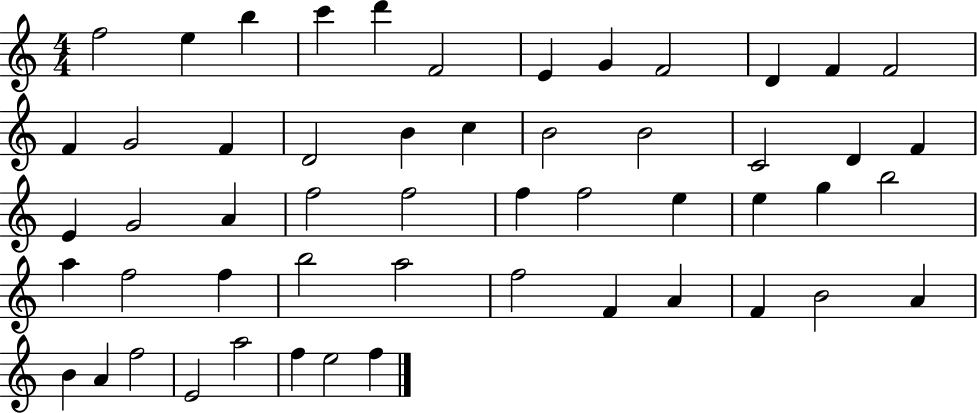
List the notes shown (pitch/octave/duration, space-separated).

F5/h E5/q B5/q C6/q D6/q F4/h E4/q G4/q F4/h D4/q F4/q F4/h F4/q G4/h F4/q D4/h B4/q C5/q B4/h B4/h C4/h D4/q F4/q E4/q G4/h A4/q F5/h F5/h F5/q F5/h E5/q E5/q G5/q B5/h A5/q F5/h F5/q B5/h A5/h F5/h F4/q A4/q F4/q B4/h A4/q B4/q A4/q F5/h E4/h A5/h F5/q E5/h F5/q